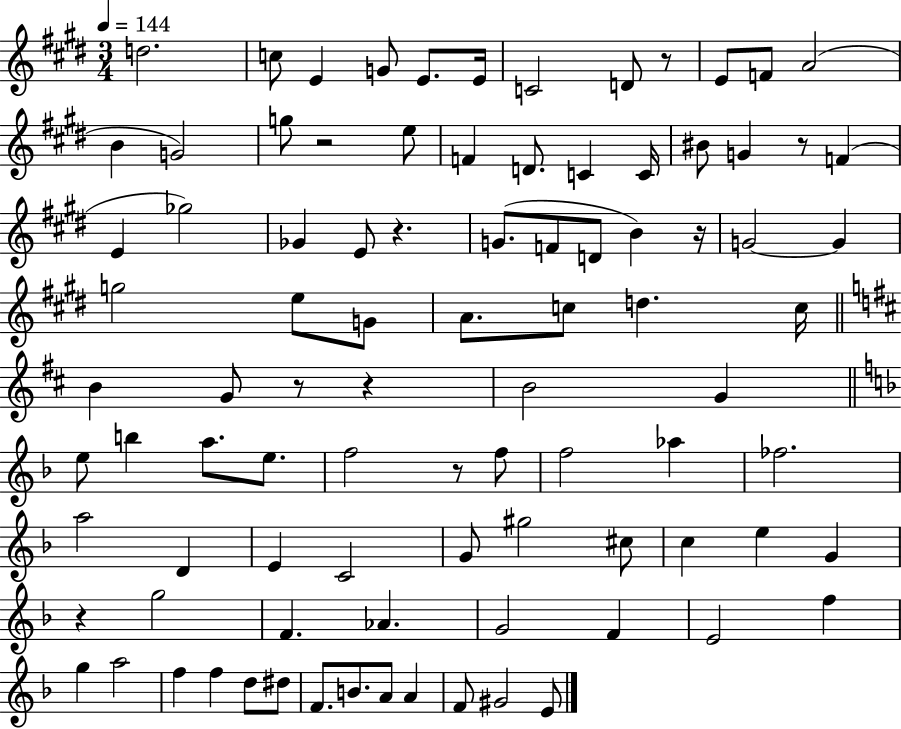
D5/h. C5/e E4/q G4/e E4/e. E4/s C4/h D4/e R/e E4/e F4/e A4/h B4/q G4/h G5/e R/h E5/e F4/q D4/e. C4/q C4/s B#4/e G4/q R/e F4/q E4/q Gb5/h Gb4/q E4/e R/q. G4/e. F4/e D4/e B4/q R/s G4/h G4/q G5/h E5/e G4/e A4/e. C5/e D5/q. C5/s B4/q G4/e R/e R/q B4/h G4/q E5/e B5/q A5/e. E5/e. F5/h R/e F5/e F5/h Ab5/q Fb5/h. A5/h D4/q E4/q C4/h G4/e G#5/h C#5/e C5/q E5/q G4/q R/q G5/h F4/q. Ab4/q. G4/h F4/q E4/h F5/q G5/q A5/h F5/q F5/q D5/e D#5/e F4/e. B4/e. A4/e A4/q F4/e G#4/h E4/e